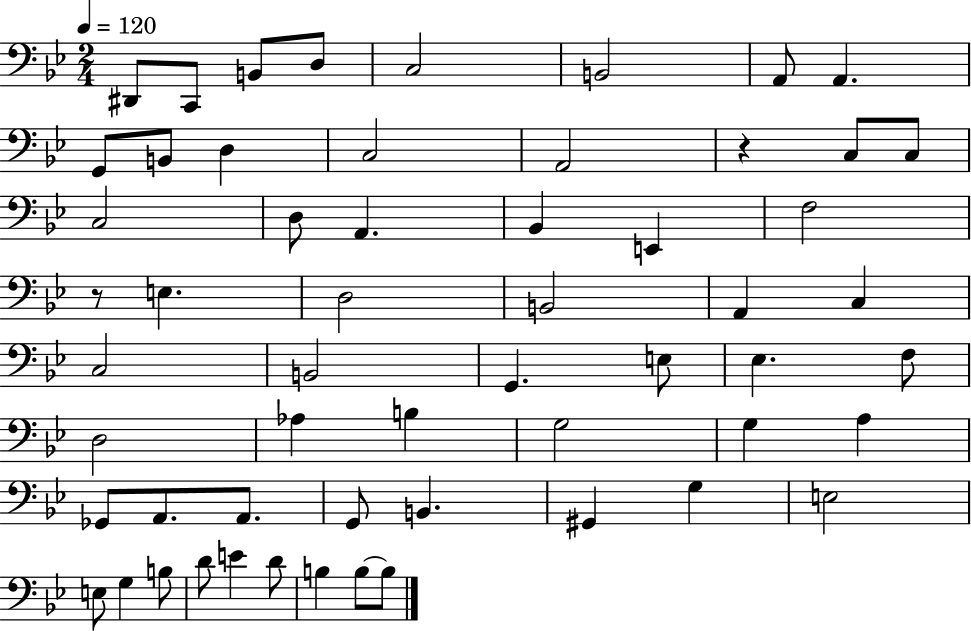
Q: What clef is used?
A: bass